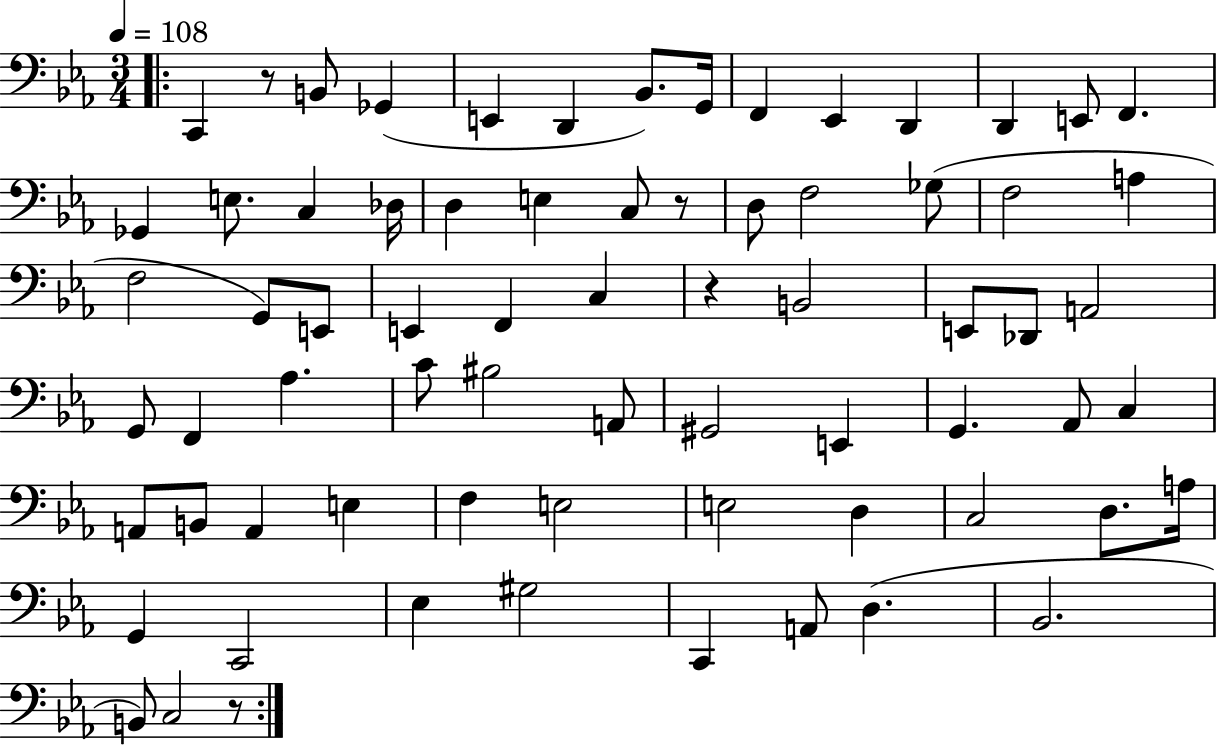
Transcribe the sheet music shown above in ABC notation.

X:1
T:
M:3/4
L:1/8
Q:1/4=108
K:Eb clef=bass
|: C,,2 z =B,, (_G,,2 | =E,,2 D,,2 B,,3/2) G,,/2 | F,,2 E,,2 D,,2 | D,,2 =E,, F,,3 |
_G,,2 =E,3/2 C,2 _D,/2 | D,2 =E,2 C, z | D, F,4 (_G, | F,4 =A,2 |
F,4 G,,) =E,, | =E,,2 F,,2 C,2 | z2 =B,,4 | =E,, _D,, =A,,4 |
G,, F,,2 A,3 | C ^B,4 =A,, | ^G,,4 =E,,2 | G,,3 A,, C,2 |
=A,, =B,, =A,,2 =E,2 | F,2 =E,4 | =E,4 D,2 | C,4 D,3/2 =A,/2 |
G,,2 C,,4 | E,2 ^G,4 | C,,2 =A,, (D,3 | B,,6 |
=B,,) C,4 z :|